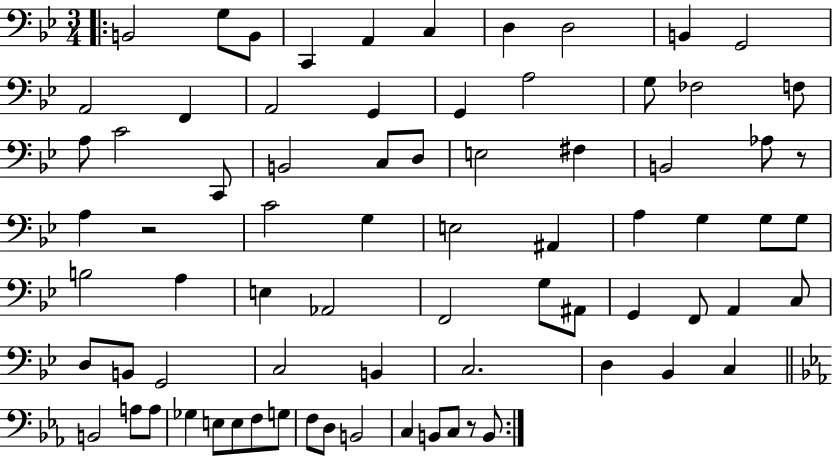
{
  \clef bass
  \numericTimeSignature
  \time 3/4
  \key bes \major
  \repeat volta 2 { \bar ".|:" b,2 g8 b,8 | c,4 a,4 c4 | d4 d2 | b,4 g,2 | \break a,2 f,4 | a,2 g,4 | g,4 a2 | g8 fes2 f8 | \break a8 c'2 c,8 | b,2 c8 d8 | e2 fis4 | b,2 aes8 r8 | \break a4 r2 | c'2 g4 | e2 ais,4 | a4 g4 g8 g8 | \break b2 a4 | e4 aes,2 | f,2 g8 ais,8 | g,4 f,8 a,4 c8 | \break d8 b,8 g,2 | c2 b,4 | c2. | d4 bes,4 c4 | \break \bar "||" \break \key ees \major b,2 a8 a8 | ges4 e8 e8 f8 g8 | f8 d8 b,2 | c4 b,8 c8 r8 b,8 | \break }
}